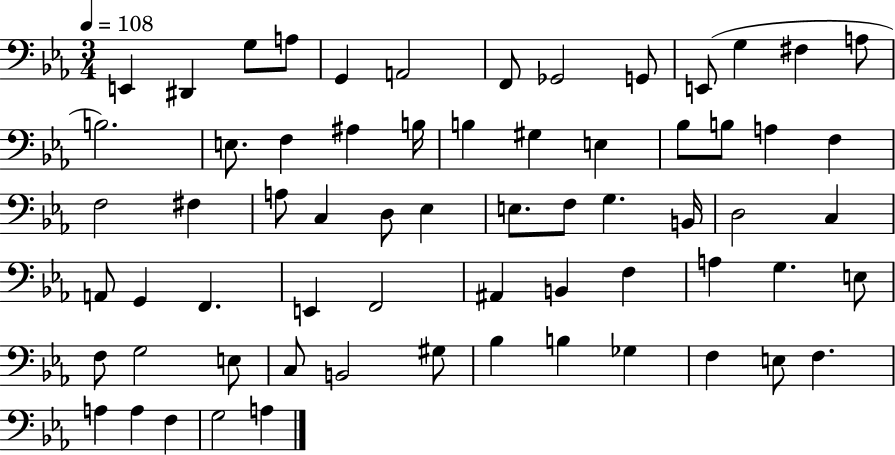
X:1
T:
M:3/4
L:1/8
Q:1/4=108
K:Eb clef=bass
=E,,2 ^D,,2 G, =A, | G,,2 =A,,4 | F,, _G,,4 =G,, | (=E,, G,2 ^F,2 =A, |
=B,6) | =E,3/2 F,2 ^A,2 =B,/2 | =B,2 ^G,2 =E,2 | B, =B, =A,2 F,2 |
F,4 ^F,2 | =A, C,2 D, E,2 | =E,3/2 F, G,3 =B,,/2 | D,4 C,2 |
=A,, G,,2 F,,3 | =E,,2 F,,4 | ^A,,2 =B,,2 F,2 | =A,2 G,3 =E, |
F, G,4 =E, | C, =B,,4 ^G, | B,2 =B,2 _G,2 | F,2 =E, F,3 |
=A,2 =A,2 F,2 | G,4 =A,2 |]